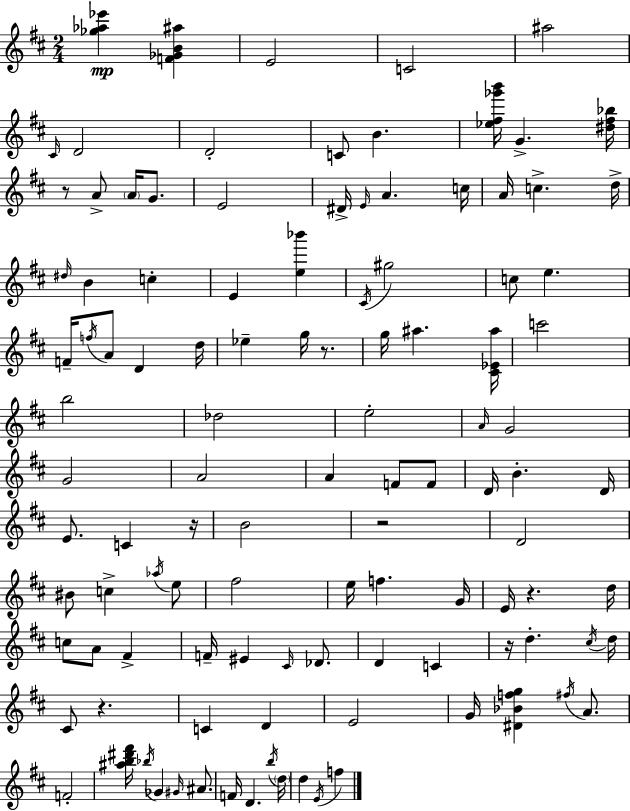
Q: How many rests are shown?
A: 7